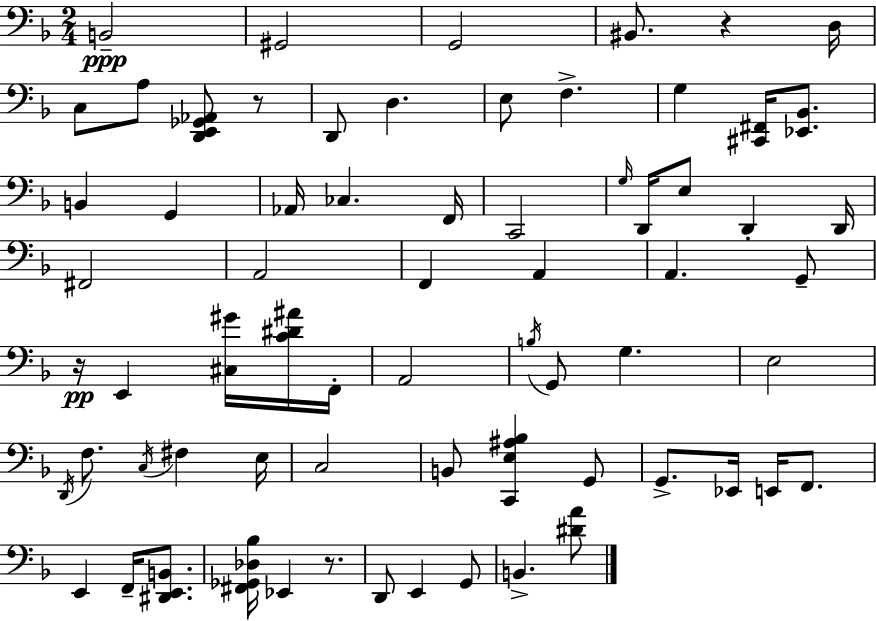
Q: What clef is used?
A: bass